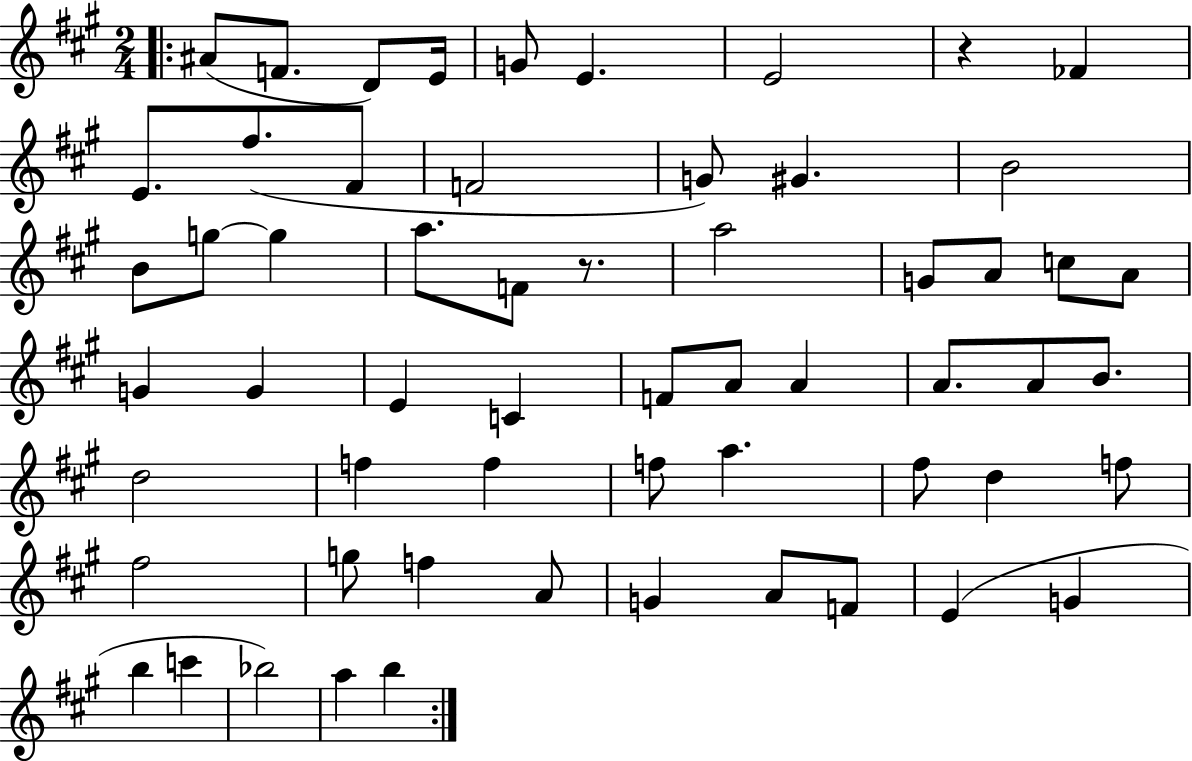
A#4/e F4/e. D4/e E4/s G4/e E4/q. E4/h R/q Fb4/q E4/e. F#5/e. F#4/e F4/h G4/e G#4/q. B4/h B4/e G5/e G5/q A5/e. F4/e R/e. A5/h G4/e A4/e C5/e A4/e G4/q G4/q E4/q C4/q F4/e A4/e A4/q A4/e. A4/e B4/e. D5/h F5/q F5/q F5/e A5/q. F#5/e D5/q F5/e F#5/h G5/e F5/q A4/e G4/q A4/e F4/e E4/q G4/q B5/q C6/q Bb5/h A5/q B5/q